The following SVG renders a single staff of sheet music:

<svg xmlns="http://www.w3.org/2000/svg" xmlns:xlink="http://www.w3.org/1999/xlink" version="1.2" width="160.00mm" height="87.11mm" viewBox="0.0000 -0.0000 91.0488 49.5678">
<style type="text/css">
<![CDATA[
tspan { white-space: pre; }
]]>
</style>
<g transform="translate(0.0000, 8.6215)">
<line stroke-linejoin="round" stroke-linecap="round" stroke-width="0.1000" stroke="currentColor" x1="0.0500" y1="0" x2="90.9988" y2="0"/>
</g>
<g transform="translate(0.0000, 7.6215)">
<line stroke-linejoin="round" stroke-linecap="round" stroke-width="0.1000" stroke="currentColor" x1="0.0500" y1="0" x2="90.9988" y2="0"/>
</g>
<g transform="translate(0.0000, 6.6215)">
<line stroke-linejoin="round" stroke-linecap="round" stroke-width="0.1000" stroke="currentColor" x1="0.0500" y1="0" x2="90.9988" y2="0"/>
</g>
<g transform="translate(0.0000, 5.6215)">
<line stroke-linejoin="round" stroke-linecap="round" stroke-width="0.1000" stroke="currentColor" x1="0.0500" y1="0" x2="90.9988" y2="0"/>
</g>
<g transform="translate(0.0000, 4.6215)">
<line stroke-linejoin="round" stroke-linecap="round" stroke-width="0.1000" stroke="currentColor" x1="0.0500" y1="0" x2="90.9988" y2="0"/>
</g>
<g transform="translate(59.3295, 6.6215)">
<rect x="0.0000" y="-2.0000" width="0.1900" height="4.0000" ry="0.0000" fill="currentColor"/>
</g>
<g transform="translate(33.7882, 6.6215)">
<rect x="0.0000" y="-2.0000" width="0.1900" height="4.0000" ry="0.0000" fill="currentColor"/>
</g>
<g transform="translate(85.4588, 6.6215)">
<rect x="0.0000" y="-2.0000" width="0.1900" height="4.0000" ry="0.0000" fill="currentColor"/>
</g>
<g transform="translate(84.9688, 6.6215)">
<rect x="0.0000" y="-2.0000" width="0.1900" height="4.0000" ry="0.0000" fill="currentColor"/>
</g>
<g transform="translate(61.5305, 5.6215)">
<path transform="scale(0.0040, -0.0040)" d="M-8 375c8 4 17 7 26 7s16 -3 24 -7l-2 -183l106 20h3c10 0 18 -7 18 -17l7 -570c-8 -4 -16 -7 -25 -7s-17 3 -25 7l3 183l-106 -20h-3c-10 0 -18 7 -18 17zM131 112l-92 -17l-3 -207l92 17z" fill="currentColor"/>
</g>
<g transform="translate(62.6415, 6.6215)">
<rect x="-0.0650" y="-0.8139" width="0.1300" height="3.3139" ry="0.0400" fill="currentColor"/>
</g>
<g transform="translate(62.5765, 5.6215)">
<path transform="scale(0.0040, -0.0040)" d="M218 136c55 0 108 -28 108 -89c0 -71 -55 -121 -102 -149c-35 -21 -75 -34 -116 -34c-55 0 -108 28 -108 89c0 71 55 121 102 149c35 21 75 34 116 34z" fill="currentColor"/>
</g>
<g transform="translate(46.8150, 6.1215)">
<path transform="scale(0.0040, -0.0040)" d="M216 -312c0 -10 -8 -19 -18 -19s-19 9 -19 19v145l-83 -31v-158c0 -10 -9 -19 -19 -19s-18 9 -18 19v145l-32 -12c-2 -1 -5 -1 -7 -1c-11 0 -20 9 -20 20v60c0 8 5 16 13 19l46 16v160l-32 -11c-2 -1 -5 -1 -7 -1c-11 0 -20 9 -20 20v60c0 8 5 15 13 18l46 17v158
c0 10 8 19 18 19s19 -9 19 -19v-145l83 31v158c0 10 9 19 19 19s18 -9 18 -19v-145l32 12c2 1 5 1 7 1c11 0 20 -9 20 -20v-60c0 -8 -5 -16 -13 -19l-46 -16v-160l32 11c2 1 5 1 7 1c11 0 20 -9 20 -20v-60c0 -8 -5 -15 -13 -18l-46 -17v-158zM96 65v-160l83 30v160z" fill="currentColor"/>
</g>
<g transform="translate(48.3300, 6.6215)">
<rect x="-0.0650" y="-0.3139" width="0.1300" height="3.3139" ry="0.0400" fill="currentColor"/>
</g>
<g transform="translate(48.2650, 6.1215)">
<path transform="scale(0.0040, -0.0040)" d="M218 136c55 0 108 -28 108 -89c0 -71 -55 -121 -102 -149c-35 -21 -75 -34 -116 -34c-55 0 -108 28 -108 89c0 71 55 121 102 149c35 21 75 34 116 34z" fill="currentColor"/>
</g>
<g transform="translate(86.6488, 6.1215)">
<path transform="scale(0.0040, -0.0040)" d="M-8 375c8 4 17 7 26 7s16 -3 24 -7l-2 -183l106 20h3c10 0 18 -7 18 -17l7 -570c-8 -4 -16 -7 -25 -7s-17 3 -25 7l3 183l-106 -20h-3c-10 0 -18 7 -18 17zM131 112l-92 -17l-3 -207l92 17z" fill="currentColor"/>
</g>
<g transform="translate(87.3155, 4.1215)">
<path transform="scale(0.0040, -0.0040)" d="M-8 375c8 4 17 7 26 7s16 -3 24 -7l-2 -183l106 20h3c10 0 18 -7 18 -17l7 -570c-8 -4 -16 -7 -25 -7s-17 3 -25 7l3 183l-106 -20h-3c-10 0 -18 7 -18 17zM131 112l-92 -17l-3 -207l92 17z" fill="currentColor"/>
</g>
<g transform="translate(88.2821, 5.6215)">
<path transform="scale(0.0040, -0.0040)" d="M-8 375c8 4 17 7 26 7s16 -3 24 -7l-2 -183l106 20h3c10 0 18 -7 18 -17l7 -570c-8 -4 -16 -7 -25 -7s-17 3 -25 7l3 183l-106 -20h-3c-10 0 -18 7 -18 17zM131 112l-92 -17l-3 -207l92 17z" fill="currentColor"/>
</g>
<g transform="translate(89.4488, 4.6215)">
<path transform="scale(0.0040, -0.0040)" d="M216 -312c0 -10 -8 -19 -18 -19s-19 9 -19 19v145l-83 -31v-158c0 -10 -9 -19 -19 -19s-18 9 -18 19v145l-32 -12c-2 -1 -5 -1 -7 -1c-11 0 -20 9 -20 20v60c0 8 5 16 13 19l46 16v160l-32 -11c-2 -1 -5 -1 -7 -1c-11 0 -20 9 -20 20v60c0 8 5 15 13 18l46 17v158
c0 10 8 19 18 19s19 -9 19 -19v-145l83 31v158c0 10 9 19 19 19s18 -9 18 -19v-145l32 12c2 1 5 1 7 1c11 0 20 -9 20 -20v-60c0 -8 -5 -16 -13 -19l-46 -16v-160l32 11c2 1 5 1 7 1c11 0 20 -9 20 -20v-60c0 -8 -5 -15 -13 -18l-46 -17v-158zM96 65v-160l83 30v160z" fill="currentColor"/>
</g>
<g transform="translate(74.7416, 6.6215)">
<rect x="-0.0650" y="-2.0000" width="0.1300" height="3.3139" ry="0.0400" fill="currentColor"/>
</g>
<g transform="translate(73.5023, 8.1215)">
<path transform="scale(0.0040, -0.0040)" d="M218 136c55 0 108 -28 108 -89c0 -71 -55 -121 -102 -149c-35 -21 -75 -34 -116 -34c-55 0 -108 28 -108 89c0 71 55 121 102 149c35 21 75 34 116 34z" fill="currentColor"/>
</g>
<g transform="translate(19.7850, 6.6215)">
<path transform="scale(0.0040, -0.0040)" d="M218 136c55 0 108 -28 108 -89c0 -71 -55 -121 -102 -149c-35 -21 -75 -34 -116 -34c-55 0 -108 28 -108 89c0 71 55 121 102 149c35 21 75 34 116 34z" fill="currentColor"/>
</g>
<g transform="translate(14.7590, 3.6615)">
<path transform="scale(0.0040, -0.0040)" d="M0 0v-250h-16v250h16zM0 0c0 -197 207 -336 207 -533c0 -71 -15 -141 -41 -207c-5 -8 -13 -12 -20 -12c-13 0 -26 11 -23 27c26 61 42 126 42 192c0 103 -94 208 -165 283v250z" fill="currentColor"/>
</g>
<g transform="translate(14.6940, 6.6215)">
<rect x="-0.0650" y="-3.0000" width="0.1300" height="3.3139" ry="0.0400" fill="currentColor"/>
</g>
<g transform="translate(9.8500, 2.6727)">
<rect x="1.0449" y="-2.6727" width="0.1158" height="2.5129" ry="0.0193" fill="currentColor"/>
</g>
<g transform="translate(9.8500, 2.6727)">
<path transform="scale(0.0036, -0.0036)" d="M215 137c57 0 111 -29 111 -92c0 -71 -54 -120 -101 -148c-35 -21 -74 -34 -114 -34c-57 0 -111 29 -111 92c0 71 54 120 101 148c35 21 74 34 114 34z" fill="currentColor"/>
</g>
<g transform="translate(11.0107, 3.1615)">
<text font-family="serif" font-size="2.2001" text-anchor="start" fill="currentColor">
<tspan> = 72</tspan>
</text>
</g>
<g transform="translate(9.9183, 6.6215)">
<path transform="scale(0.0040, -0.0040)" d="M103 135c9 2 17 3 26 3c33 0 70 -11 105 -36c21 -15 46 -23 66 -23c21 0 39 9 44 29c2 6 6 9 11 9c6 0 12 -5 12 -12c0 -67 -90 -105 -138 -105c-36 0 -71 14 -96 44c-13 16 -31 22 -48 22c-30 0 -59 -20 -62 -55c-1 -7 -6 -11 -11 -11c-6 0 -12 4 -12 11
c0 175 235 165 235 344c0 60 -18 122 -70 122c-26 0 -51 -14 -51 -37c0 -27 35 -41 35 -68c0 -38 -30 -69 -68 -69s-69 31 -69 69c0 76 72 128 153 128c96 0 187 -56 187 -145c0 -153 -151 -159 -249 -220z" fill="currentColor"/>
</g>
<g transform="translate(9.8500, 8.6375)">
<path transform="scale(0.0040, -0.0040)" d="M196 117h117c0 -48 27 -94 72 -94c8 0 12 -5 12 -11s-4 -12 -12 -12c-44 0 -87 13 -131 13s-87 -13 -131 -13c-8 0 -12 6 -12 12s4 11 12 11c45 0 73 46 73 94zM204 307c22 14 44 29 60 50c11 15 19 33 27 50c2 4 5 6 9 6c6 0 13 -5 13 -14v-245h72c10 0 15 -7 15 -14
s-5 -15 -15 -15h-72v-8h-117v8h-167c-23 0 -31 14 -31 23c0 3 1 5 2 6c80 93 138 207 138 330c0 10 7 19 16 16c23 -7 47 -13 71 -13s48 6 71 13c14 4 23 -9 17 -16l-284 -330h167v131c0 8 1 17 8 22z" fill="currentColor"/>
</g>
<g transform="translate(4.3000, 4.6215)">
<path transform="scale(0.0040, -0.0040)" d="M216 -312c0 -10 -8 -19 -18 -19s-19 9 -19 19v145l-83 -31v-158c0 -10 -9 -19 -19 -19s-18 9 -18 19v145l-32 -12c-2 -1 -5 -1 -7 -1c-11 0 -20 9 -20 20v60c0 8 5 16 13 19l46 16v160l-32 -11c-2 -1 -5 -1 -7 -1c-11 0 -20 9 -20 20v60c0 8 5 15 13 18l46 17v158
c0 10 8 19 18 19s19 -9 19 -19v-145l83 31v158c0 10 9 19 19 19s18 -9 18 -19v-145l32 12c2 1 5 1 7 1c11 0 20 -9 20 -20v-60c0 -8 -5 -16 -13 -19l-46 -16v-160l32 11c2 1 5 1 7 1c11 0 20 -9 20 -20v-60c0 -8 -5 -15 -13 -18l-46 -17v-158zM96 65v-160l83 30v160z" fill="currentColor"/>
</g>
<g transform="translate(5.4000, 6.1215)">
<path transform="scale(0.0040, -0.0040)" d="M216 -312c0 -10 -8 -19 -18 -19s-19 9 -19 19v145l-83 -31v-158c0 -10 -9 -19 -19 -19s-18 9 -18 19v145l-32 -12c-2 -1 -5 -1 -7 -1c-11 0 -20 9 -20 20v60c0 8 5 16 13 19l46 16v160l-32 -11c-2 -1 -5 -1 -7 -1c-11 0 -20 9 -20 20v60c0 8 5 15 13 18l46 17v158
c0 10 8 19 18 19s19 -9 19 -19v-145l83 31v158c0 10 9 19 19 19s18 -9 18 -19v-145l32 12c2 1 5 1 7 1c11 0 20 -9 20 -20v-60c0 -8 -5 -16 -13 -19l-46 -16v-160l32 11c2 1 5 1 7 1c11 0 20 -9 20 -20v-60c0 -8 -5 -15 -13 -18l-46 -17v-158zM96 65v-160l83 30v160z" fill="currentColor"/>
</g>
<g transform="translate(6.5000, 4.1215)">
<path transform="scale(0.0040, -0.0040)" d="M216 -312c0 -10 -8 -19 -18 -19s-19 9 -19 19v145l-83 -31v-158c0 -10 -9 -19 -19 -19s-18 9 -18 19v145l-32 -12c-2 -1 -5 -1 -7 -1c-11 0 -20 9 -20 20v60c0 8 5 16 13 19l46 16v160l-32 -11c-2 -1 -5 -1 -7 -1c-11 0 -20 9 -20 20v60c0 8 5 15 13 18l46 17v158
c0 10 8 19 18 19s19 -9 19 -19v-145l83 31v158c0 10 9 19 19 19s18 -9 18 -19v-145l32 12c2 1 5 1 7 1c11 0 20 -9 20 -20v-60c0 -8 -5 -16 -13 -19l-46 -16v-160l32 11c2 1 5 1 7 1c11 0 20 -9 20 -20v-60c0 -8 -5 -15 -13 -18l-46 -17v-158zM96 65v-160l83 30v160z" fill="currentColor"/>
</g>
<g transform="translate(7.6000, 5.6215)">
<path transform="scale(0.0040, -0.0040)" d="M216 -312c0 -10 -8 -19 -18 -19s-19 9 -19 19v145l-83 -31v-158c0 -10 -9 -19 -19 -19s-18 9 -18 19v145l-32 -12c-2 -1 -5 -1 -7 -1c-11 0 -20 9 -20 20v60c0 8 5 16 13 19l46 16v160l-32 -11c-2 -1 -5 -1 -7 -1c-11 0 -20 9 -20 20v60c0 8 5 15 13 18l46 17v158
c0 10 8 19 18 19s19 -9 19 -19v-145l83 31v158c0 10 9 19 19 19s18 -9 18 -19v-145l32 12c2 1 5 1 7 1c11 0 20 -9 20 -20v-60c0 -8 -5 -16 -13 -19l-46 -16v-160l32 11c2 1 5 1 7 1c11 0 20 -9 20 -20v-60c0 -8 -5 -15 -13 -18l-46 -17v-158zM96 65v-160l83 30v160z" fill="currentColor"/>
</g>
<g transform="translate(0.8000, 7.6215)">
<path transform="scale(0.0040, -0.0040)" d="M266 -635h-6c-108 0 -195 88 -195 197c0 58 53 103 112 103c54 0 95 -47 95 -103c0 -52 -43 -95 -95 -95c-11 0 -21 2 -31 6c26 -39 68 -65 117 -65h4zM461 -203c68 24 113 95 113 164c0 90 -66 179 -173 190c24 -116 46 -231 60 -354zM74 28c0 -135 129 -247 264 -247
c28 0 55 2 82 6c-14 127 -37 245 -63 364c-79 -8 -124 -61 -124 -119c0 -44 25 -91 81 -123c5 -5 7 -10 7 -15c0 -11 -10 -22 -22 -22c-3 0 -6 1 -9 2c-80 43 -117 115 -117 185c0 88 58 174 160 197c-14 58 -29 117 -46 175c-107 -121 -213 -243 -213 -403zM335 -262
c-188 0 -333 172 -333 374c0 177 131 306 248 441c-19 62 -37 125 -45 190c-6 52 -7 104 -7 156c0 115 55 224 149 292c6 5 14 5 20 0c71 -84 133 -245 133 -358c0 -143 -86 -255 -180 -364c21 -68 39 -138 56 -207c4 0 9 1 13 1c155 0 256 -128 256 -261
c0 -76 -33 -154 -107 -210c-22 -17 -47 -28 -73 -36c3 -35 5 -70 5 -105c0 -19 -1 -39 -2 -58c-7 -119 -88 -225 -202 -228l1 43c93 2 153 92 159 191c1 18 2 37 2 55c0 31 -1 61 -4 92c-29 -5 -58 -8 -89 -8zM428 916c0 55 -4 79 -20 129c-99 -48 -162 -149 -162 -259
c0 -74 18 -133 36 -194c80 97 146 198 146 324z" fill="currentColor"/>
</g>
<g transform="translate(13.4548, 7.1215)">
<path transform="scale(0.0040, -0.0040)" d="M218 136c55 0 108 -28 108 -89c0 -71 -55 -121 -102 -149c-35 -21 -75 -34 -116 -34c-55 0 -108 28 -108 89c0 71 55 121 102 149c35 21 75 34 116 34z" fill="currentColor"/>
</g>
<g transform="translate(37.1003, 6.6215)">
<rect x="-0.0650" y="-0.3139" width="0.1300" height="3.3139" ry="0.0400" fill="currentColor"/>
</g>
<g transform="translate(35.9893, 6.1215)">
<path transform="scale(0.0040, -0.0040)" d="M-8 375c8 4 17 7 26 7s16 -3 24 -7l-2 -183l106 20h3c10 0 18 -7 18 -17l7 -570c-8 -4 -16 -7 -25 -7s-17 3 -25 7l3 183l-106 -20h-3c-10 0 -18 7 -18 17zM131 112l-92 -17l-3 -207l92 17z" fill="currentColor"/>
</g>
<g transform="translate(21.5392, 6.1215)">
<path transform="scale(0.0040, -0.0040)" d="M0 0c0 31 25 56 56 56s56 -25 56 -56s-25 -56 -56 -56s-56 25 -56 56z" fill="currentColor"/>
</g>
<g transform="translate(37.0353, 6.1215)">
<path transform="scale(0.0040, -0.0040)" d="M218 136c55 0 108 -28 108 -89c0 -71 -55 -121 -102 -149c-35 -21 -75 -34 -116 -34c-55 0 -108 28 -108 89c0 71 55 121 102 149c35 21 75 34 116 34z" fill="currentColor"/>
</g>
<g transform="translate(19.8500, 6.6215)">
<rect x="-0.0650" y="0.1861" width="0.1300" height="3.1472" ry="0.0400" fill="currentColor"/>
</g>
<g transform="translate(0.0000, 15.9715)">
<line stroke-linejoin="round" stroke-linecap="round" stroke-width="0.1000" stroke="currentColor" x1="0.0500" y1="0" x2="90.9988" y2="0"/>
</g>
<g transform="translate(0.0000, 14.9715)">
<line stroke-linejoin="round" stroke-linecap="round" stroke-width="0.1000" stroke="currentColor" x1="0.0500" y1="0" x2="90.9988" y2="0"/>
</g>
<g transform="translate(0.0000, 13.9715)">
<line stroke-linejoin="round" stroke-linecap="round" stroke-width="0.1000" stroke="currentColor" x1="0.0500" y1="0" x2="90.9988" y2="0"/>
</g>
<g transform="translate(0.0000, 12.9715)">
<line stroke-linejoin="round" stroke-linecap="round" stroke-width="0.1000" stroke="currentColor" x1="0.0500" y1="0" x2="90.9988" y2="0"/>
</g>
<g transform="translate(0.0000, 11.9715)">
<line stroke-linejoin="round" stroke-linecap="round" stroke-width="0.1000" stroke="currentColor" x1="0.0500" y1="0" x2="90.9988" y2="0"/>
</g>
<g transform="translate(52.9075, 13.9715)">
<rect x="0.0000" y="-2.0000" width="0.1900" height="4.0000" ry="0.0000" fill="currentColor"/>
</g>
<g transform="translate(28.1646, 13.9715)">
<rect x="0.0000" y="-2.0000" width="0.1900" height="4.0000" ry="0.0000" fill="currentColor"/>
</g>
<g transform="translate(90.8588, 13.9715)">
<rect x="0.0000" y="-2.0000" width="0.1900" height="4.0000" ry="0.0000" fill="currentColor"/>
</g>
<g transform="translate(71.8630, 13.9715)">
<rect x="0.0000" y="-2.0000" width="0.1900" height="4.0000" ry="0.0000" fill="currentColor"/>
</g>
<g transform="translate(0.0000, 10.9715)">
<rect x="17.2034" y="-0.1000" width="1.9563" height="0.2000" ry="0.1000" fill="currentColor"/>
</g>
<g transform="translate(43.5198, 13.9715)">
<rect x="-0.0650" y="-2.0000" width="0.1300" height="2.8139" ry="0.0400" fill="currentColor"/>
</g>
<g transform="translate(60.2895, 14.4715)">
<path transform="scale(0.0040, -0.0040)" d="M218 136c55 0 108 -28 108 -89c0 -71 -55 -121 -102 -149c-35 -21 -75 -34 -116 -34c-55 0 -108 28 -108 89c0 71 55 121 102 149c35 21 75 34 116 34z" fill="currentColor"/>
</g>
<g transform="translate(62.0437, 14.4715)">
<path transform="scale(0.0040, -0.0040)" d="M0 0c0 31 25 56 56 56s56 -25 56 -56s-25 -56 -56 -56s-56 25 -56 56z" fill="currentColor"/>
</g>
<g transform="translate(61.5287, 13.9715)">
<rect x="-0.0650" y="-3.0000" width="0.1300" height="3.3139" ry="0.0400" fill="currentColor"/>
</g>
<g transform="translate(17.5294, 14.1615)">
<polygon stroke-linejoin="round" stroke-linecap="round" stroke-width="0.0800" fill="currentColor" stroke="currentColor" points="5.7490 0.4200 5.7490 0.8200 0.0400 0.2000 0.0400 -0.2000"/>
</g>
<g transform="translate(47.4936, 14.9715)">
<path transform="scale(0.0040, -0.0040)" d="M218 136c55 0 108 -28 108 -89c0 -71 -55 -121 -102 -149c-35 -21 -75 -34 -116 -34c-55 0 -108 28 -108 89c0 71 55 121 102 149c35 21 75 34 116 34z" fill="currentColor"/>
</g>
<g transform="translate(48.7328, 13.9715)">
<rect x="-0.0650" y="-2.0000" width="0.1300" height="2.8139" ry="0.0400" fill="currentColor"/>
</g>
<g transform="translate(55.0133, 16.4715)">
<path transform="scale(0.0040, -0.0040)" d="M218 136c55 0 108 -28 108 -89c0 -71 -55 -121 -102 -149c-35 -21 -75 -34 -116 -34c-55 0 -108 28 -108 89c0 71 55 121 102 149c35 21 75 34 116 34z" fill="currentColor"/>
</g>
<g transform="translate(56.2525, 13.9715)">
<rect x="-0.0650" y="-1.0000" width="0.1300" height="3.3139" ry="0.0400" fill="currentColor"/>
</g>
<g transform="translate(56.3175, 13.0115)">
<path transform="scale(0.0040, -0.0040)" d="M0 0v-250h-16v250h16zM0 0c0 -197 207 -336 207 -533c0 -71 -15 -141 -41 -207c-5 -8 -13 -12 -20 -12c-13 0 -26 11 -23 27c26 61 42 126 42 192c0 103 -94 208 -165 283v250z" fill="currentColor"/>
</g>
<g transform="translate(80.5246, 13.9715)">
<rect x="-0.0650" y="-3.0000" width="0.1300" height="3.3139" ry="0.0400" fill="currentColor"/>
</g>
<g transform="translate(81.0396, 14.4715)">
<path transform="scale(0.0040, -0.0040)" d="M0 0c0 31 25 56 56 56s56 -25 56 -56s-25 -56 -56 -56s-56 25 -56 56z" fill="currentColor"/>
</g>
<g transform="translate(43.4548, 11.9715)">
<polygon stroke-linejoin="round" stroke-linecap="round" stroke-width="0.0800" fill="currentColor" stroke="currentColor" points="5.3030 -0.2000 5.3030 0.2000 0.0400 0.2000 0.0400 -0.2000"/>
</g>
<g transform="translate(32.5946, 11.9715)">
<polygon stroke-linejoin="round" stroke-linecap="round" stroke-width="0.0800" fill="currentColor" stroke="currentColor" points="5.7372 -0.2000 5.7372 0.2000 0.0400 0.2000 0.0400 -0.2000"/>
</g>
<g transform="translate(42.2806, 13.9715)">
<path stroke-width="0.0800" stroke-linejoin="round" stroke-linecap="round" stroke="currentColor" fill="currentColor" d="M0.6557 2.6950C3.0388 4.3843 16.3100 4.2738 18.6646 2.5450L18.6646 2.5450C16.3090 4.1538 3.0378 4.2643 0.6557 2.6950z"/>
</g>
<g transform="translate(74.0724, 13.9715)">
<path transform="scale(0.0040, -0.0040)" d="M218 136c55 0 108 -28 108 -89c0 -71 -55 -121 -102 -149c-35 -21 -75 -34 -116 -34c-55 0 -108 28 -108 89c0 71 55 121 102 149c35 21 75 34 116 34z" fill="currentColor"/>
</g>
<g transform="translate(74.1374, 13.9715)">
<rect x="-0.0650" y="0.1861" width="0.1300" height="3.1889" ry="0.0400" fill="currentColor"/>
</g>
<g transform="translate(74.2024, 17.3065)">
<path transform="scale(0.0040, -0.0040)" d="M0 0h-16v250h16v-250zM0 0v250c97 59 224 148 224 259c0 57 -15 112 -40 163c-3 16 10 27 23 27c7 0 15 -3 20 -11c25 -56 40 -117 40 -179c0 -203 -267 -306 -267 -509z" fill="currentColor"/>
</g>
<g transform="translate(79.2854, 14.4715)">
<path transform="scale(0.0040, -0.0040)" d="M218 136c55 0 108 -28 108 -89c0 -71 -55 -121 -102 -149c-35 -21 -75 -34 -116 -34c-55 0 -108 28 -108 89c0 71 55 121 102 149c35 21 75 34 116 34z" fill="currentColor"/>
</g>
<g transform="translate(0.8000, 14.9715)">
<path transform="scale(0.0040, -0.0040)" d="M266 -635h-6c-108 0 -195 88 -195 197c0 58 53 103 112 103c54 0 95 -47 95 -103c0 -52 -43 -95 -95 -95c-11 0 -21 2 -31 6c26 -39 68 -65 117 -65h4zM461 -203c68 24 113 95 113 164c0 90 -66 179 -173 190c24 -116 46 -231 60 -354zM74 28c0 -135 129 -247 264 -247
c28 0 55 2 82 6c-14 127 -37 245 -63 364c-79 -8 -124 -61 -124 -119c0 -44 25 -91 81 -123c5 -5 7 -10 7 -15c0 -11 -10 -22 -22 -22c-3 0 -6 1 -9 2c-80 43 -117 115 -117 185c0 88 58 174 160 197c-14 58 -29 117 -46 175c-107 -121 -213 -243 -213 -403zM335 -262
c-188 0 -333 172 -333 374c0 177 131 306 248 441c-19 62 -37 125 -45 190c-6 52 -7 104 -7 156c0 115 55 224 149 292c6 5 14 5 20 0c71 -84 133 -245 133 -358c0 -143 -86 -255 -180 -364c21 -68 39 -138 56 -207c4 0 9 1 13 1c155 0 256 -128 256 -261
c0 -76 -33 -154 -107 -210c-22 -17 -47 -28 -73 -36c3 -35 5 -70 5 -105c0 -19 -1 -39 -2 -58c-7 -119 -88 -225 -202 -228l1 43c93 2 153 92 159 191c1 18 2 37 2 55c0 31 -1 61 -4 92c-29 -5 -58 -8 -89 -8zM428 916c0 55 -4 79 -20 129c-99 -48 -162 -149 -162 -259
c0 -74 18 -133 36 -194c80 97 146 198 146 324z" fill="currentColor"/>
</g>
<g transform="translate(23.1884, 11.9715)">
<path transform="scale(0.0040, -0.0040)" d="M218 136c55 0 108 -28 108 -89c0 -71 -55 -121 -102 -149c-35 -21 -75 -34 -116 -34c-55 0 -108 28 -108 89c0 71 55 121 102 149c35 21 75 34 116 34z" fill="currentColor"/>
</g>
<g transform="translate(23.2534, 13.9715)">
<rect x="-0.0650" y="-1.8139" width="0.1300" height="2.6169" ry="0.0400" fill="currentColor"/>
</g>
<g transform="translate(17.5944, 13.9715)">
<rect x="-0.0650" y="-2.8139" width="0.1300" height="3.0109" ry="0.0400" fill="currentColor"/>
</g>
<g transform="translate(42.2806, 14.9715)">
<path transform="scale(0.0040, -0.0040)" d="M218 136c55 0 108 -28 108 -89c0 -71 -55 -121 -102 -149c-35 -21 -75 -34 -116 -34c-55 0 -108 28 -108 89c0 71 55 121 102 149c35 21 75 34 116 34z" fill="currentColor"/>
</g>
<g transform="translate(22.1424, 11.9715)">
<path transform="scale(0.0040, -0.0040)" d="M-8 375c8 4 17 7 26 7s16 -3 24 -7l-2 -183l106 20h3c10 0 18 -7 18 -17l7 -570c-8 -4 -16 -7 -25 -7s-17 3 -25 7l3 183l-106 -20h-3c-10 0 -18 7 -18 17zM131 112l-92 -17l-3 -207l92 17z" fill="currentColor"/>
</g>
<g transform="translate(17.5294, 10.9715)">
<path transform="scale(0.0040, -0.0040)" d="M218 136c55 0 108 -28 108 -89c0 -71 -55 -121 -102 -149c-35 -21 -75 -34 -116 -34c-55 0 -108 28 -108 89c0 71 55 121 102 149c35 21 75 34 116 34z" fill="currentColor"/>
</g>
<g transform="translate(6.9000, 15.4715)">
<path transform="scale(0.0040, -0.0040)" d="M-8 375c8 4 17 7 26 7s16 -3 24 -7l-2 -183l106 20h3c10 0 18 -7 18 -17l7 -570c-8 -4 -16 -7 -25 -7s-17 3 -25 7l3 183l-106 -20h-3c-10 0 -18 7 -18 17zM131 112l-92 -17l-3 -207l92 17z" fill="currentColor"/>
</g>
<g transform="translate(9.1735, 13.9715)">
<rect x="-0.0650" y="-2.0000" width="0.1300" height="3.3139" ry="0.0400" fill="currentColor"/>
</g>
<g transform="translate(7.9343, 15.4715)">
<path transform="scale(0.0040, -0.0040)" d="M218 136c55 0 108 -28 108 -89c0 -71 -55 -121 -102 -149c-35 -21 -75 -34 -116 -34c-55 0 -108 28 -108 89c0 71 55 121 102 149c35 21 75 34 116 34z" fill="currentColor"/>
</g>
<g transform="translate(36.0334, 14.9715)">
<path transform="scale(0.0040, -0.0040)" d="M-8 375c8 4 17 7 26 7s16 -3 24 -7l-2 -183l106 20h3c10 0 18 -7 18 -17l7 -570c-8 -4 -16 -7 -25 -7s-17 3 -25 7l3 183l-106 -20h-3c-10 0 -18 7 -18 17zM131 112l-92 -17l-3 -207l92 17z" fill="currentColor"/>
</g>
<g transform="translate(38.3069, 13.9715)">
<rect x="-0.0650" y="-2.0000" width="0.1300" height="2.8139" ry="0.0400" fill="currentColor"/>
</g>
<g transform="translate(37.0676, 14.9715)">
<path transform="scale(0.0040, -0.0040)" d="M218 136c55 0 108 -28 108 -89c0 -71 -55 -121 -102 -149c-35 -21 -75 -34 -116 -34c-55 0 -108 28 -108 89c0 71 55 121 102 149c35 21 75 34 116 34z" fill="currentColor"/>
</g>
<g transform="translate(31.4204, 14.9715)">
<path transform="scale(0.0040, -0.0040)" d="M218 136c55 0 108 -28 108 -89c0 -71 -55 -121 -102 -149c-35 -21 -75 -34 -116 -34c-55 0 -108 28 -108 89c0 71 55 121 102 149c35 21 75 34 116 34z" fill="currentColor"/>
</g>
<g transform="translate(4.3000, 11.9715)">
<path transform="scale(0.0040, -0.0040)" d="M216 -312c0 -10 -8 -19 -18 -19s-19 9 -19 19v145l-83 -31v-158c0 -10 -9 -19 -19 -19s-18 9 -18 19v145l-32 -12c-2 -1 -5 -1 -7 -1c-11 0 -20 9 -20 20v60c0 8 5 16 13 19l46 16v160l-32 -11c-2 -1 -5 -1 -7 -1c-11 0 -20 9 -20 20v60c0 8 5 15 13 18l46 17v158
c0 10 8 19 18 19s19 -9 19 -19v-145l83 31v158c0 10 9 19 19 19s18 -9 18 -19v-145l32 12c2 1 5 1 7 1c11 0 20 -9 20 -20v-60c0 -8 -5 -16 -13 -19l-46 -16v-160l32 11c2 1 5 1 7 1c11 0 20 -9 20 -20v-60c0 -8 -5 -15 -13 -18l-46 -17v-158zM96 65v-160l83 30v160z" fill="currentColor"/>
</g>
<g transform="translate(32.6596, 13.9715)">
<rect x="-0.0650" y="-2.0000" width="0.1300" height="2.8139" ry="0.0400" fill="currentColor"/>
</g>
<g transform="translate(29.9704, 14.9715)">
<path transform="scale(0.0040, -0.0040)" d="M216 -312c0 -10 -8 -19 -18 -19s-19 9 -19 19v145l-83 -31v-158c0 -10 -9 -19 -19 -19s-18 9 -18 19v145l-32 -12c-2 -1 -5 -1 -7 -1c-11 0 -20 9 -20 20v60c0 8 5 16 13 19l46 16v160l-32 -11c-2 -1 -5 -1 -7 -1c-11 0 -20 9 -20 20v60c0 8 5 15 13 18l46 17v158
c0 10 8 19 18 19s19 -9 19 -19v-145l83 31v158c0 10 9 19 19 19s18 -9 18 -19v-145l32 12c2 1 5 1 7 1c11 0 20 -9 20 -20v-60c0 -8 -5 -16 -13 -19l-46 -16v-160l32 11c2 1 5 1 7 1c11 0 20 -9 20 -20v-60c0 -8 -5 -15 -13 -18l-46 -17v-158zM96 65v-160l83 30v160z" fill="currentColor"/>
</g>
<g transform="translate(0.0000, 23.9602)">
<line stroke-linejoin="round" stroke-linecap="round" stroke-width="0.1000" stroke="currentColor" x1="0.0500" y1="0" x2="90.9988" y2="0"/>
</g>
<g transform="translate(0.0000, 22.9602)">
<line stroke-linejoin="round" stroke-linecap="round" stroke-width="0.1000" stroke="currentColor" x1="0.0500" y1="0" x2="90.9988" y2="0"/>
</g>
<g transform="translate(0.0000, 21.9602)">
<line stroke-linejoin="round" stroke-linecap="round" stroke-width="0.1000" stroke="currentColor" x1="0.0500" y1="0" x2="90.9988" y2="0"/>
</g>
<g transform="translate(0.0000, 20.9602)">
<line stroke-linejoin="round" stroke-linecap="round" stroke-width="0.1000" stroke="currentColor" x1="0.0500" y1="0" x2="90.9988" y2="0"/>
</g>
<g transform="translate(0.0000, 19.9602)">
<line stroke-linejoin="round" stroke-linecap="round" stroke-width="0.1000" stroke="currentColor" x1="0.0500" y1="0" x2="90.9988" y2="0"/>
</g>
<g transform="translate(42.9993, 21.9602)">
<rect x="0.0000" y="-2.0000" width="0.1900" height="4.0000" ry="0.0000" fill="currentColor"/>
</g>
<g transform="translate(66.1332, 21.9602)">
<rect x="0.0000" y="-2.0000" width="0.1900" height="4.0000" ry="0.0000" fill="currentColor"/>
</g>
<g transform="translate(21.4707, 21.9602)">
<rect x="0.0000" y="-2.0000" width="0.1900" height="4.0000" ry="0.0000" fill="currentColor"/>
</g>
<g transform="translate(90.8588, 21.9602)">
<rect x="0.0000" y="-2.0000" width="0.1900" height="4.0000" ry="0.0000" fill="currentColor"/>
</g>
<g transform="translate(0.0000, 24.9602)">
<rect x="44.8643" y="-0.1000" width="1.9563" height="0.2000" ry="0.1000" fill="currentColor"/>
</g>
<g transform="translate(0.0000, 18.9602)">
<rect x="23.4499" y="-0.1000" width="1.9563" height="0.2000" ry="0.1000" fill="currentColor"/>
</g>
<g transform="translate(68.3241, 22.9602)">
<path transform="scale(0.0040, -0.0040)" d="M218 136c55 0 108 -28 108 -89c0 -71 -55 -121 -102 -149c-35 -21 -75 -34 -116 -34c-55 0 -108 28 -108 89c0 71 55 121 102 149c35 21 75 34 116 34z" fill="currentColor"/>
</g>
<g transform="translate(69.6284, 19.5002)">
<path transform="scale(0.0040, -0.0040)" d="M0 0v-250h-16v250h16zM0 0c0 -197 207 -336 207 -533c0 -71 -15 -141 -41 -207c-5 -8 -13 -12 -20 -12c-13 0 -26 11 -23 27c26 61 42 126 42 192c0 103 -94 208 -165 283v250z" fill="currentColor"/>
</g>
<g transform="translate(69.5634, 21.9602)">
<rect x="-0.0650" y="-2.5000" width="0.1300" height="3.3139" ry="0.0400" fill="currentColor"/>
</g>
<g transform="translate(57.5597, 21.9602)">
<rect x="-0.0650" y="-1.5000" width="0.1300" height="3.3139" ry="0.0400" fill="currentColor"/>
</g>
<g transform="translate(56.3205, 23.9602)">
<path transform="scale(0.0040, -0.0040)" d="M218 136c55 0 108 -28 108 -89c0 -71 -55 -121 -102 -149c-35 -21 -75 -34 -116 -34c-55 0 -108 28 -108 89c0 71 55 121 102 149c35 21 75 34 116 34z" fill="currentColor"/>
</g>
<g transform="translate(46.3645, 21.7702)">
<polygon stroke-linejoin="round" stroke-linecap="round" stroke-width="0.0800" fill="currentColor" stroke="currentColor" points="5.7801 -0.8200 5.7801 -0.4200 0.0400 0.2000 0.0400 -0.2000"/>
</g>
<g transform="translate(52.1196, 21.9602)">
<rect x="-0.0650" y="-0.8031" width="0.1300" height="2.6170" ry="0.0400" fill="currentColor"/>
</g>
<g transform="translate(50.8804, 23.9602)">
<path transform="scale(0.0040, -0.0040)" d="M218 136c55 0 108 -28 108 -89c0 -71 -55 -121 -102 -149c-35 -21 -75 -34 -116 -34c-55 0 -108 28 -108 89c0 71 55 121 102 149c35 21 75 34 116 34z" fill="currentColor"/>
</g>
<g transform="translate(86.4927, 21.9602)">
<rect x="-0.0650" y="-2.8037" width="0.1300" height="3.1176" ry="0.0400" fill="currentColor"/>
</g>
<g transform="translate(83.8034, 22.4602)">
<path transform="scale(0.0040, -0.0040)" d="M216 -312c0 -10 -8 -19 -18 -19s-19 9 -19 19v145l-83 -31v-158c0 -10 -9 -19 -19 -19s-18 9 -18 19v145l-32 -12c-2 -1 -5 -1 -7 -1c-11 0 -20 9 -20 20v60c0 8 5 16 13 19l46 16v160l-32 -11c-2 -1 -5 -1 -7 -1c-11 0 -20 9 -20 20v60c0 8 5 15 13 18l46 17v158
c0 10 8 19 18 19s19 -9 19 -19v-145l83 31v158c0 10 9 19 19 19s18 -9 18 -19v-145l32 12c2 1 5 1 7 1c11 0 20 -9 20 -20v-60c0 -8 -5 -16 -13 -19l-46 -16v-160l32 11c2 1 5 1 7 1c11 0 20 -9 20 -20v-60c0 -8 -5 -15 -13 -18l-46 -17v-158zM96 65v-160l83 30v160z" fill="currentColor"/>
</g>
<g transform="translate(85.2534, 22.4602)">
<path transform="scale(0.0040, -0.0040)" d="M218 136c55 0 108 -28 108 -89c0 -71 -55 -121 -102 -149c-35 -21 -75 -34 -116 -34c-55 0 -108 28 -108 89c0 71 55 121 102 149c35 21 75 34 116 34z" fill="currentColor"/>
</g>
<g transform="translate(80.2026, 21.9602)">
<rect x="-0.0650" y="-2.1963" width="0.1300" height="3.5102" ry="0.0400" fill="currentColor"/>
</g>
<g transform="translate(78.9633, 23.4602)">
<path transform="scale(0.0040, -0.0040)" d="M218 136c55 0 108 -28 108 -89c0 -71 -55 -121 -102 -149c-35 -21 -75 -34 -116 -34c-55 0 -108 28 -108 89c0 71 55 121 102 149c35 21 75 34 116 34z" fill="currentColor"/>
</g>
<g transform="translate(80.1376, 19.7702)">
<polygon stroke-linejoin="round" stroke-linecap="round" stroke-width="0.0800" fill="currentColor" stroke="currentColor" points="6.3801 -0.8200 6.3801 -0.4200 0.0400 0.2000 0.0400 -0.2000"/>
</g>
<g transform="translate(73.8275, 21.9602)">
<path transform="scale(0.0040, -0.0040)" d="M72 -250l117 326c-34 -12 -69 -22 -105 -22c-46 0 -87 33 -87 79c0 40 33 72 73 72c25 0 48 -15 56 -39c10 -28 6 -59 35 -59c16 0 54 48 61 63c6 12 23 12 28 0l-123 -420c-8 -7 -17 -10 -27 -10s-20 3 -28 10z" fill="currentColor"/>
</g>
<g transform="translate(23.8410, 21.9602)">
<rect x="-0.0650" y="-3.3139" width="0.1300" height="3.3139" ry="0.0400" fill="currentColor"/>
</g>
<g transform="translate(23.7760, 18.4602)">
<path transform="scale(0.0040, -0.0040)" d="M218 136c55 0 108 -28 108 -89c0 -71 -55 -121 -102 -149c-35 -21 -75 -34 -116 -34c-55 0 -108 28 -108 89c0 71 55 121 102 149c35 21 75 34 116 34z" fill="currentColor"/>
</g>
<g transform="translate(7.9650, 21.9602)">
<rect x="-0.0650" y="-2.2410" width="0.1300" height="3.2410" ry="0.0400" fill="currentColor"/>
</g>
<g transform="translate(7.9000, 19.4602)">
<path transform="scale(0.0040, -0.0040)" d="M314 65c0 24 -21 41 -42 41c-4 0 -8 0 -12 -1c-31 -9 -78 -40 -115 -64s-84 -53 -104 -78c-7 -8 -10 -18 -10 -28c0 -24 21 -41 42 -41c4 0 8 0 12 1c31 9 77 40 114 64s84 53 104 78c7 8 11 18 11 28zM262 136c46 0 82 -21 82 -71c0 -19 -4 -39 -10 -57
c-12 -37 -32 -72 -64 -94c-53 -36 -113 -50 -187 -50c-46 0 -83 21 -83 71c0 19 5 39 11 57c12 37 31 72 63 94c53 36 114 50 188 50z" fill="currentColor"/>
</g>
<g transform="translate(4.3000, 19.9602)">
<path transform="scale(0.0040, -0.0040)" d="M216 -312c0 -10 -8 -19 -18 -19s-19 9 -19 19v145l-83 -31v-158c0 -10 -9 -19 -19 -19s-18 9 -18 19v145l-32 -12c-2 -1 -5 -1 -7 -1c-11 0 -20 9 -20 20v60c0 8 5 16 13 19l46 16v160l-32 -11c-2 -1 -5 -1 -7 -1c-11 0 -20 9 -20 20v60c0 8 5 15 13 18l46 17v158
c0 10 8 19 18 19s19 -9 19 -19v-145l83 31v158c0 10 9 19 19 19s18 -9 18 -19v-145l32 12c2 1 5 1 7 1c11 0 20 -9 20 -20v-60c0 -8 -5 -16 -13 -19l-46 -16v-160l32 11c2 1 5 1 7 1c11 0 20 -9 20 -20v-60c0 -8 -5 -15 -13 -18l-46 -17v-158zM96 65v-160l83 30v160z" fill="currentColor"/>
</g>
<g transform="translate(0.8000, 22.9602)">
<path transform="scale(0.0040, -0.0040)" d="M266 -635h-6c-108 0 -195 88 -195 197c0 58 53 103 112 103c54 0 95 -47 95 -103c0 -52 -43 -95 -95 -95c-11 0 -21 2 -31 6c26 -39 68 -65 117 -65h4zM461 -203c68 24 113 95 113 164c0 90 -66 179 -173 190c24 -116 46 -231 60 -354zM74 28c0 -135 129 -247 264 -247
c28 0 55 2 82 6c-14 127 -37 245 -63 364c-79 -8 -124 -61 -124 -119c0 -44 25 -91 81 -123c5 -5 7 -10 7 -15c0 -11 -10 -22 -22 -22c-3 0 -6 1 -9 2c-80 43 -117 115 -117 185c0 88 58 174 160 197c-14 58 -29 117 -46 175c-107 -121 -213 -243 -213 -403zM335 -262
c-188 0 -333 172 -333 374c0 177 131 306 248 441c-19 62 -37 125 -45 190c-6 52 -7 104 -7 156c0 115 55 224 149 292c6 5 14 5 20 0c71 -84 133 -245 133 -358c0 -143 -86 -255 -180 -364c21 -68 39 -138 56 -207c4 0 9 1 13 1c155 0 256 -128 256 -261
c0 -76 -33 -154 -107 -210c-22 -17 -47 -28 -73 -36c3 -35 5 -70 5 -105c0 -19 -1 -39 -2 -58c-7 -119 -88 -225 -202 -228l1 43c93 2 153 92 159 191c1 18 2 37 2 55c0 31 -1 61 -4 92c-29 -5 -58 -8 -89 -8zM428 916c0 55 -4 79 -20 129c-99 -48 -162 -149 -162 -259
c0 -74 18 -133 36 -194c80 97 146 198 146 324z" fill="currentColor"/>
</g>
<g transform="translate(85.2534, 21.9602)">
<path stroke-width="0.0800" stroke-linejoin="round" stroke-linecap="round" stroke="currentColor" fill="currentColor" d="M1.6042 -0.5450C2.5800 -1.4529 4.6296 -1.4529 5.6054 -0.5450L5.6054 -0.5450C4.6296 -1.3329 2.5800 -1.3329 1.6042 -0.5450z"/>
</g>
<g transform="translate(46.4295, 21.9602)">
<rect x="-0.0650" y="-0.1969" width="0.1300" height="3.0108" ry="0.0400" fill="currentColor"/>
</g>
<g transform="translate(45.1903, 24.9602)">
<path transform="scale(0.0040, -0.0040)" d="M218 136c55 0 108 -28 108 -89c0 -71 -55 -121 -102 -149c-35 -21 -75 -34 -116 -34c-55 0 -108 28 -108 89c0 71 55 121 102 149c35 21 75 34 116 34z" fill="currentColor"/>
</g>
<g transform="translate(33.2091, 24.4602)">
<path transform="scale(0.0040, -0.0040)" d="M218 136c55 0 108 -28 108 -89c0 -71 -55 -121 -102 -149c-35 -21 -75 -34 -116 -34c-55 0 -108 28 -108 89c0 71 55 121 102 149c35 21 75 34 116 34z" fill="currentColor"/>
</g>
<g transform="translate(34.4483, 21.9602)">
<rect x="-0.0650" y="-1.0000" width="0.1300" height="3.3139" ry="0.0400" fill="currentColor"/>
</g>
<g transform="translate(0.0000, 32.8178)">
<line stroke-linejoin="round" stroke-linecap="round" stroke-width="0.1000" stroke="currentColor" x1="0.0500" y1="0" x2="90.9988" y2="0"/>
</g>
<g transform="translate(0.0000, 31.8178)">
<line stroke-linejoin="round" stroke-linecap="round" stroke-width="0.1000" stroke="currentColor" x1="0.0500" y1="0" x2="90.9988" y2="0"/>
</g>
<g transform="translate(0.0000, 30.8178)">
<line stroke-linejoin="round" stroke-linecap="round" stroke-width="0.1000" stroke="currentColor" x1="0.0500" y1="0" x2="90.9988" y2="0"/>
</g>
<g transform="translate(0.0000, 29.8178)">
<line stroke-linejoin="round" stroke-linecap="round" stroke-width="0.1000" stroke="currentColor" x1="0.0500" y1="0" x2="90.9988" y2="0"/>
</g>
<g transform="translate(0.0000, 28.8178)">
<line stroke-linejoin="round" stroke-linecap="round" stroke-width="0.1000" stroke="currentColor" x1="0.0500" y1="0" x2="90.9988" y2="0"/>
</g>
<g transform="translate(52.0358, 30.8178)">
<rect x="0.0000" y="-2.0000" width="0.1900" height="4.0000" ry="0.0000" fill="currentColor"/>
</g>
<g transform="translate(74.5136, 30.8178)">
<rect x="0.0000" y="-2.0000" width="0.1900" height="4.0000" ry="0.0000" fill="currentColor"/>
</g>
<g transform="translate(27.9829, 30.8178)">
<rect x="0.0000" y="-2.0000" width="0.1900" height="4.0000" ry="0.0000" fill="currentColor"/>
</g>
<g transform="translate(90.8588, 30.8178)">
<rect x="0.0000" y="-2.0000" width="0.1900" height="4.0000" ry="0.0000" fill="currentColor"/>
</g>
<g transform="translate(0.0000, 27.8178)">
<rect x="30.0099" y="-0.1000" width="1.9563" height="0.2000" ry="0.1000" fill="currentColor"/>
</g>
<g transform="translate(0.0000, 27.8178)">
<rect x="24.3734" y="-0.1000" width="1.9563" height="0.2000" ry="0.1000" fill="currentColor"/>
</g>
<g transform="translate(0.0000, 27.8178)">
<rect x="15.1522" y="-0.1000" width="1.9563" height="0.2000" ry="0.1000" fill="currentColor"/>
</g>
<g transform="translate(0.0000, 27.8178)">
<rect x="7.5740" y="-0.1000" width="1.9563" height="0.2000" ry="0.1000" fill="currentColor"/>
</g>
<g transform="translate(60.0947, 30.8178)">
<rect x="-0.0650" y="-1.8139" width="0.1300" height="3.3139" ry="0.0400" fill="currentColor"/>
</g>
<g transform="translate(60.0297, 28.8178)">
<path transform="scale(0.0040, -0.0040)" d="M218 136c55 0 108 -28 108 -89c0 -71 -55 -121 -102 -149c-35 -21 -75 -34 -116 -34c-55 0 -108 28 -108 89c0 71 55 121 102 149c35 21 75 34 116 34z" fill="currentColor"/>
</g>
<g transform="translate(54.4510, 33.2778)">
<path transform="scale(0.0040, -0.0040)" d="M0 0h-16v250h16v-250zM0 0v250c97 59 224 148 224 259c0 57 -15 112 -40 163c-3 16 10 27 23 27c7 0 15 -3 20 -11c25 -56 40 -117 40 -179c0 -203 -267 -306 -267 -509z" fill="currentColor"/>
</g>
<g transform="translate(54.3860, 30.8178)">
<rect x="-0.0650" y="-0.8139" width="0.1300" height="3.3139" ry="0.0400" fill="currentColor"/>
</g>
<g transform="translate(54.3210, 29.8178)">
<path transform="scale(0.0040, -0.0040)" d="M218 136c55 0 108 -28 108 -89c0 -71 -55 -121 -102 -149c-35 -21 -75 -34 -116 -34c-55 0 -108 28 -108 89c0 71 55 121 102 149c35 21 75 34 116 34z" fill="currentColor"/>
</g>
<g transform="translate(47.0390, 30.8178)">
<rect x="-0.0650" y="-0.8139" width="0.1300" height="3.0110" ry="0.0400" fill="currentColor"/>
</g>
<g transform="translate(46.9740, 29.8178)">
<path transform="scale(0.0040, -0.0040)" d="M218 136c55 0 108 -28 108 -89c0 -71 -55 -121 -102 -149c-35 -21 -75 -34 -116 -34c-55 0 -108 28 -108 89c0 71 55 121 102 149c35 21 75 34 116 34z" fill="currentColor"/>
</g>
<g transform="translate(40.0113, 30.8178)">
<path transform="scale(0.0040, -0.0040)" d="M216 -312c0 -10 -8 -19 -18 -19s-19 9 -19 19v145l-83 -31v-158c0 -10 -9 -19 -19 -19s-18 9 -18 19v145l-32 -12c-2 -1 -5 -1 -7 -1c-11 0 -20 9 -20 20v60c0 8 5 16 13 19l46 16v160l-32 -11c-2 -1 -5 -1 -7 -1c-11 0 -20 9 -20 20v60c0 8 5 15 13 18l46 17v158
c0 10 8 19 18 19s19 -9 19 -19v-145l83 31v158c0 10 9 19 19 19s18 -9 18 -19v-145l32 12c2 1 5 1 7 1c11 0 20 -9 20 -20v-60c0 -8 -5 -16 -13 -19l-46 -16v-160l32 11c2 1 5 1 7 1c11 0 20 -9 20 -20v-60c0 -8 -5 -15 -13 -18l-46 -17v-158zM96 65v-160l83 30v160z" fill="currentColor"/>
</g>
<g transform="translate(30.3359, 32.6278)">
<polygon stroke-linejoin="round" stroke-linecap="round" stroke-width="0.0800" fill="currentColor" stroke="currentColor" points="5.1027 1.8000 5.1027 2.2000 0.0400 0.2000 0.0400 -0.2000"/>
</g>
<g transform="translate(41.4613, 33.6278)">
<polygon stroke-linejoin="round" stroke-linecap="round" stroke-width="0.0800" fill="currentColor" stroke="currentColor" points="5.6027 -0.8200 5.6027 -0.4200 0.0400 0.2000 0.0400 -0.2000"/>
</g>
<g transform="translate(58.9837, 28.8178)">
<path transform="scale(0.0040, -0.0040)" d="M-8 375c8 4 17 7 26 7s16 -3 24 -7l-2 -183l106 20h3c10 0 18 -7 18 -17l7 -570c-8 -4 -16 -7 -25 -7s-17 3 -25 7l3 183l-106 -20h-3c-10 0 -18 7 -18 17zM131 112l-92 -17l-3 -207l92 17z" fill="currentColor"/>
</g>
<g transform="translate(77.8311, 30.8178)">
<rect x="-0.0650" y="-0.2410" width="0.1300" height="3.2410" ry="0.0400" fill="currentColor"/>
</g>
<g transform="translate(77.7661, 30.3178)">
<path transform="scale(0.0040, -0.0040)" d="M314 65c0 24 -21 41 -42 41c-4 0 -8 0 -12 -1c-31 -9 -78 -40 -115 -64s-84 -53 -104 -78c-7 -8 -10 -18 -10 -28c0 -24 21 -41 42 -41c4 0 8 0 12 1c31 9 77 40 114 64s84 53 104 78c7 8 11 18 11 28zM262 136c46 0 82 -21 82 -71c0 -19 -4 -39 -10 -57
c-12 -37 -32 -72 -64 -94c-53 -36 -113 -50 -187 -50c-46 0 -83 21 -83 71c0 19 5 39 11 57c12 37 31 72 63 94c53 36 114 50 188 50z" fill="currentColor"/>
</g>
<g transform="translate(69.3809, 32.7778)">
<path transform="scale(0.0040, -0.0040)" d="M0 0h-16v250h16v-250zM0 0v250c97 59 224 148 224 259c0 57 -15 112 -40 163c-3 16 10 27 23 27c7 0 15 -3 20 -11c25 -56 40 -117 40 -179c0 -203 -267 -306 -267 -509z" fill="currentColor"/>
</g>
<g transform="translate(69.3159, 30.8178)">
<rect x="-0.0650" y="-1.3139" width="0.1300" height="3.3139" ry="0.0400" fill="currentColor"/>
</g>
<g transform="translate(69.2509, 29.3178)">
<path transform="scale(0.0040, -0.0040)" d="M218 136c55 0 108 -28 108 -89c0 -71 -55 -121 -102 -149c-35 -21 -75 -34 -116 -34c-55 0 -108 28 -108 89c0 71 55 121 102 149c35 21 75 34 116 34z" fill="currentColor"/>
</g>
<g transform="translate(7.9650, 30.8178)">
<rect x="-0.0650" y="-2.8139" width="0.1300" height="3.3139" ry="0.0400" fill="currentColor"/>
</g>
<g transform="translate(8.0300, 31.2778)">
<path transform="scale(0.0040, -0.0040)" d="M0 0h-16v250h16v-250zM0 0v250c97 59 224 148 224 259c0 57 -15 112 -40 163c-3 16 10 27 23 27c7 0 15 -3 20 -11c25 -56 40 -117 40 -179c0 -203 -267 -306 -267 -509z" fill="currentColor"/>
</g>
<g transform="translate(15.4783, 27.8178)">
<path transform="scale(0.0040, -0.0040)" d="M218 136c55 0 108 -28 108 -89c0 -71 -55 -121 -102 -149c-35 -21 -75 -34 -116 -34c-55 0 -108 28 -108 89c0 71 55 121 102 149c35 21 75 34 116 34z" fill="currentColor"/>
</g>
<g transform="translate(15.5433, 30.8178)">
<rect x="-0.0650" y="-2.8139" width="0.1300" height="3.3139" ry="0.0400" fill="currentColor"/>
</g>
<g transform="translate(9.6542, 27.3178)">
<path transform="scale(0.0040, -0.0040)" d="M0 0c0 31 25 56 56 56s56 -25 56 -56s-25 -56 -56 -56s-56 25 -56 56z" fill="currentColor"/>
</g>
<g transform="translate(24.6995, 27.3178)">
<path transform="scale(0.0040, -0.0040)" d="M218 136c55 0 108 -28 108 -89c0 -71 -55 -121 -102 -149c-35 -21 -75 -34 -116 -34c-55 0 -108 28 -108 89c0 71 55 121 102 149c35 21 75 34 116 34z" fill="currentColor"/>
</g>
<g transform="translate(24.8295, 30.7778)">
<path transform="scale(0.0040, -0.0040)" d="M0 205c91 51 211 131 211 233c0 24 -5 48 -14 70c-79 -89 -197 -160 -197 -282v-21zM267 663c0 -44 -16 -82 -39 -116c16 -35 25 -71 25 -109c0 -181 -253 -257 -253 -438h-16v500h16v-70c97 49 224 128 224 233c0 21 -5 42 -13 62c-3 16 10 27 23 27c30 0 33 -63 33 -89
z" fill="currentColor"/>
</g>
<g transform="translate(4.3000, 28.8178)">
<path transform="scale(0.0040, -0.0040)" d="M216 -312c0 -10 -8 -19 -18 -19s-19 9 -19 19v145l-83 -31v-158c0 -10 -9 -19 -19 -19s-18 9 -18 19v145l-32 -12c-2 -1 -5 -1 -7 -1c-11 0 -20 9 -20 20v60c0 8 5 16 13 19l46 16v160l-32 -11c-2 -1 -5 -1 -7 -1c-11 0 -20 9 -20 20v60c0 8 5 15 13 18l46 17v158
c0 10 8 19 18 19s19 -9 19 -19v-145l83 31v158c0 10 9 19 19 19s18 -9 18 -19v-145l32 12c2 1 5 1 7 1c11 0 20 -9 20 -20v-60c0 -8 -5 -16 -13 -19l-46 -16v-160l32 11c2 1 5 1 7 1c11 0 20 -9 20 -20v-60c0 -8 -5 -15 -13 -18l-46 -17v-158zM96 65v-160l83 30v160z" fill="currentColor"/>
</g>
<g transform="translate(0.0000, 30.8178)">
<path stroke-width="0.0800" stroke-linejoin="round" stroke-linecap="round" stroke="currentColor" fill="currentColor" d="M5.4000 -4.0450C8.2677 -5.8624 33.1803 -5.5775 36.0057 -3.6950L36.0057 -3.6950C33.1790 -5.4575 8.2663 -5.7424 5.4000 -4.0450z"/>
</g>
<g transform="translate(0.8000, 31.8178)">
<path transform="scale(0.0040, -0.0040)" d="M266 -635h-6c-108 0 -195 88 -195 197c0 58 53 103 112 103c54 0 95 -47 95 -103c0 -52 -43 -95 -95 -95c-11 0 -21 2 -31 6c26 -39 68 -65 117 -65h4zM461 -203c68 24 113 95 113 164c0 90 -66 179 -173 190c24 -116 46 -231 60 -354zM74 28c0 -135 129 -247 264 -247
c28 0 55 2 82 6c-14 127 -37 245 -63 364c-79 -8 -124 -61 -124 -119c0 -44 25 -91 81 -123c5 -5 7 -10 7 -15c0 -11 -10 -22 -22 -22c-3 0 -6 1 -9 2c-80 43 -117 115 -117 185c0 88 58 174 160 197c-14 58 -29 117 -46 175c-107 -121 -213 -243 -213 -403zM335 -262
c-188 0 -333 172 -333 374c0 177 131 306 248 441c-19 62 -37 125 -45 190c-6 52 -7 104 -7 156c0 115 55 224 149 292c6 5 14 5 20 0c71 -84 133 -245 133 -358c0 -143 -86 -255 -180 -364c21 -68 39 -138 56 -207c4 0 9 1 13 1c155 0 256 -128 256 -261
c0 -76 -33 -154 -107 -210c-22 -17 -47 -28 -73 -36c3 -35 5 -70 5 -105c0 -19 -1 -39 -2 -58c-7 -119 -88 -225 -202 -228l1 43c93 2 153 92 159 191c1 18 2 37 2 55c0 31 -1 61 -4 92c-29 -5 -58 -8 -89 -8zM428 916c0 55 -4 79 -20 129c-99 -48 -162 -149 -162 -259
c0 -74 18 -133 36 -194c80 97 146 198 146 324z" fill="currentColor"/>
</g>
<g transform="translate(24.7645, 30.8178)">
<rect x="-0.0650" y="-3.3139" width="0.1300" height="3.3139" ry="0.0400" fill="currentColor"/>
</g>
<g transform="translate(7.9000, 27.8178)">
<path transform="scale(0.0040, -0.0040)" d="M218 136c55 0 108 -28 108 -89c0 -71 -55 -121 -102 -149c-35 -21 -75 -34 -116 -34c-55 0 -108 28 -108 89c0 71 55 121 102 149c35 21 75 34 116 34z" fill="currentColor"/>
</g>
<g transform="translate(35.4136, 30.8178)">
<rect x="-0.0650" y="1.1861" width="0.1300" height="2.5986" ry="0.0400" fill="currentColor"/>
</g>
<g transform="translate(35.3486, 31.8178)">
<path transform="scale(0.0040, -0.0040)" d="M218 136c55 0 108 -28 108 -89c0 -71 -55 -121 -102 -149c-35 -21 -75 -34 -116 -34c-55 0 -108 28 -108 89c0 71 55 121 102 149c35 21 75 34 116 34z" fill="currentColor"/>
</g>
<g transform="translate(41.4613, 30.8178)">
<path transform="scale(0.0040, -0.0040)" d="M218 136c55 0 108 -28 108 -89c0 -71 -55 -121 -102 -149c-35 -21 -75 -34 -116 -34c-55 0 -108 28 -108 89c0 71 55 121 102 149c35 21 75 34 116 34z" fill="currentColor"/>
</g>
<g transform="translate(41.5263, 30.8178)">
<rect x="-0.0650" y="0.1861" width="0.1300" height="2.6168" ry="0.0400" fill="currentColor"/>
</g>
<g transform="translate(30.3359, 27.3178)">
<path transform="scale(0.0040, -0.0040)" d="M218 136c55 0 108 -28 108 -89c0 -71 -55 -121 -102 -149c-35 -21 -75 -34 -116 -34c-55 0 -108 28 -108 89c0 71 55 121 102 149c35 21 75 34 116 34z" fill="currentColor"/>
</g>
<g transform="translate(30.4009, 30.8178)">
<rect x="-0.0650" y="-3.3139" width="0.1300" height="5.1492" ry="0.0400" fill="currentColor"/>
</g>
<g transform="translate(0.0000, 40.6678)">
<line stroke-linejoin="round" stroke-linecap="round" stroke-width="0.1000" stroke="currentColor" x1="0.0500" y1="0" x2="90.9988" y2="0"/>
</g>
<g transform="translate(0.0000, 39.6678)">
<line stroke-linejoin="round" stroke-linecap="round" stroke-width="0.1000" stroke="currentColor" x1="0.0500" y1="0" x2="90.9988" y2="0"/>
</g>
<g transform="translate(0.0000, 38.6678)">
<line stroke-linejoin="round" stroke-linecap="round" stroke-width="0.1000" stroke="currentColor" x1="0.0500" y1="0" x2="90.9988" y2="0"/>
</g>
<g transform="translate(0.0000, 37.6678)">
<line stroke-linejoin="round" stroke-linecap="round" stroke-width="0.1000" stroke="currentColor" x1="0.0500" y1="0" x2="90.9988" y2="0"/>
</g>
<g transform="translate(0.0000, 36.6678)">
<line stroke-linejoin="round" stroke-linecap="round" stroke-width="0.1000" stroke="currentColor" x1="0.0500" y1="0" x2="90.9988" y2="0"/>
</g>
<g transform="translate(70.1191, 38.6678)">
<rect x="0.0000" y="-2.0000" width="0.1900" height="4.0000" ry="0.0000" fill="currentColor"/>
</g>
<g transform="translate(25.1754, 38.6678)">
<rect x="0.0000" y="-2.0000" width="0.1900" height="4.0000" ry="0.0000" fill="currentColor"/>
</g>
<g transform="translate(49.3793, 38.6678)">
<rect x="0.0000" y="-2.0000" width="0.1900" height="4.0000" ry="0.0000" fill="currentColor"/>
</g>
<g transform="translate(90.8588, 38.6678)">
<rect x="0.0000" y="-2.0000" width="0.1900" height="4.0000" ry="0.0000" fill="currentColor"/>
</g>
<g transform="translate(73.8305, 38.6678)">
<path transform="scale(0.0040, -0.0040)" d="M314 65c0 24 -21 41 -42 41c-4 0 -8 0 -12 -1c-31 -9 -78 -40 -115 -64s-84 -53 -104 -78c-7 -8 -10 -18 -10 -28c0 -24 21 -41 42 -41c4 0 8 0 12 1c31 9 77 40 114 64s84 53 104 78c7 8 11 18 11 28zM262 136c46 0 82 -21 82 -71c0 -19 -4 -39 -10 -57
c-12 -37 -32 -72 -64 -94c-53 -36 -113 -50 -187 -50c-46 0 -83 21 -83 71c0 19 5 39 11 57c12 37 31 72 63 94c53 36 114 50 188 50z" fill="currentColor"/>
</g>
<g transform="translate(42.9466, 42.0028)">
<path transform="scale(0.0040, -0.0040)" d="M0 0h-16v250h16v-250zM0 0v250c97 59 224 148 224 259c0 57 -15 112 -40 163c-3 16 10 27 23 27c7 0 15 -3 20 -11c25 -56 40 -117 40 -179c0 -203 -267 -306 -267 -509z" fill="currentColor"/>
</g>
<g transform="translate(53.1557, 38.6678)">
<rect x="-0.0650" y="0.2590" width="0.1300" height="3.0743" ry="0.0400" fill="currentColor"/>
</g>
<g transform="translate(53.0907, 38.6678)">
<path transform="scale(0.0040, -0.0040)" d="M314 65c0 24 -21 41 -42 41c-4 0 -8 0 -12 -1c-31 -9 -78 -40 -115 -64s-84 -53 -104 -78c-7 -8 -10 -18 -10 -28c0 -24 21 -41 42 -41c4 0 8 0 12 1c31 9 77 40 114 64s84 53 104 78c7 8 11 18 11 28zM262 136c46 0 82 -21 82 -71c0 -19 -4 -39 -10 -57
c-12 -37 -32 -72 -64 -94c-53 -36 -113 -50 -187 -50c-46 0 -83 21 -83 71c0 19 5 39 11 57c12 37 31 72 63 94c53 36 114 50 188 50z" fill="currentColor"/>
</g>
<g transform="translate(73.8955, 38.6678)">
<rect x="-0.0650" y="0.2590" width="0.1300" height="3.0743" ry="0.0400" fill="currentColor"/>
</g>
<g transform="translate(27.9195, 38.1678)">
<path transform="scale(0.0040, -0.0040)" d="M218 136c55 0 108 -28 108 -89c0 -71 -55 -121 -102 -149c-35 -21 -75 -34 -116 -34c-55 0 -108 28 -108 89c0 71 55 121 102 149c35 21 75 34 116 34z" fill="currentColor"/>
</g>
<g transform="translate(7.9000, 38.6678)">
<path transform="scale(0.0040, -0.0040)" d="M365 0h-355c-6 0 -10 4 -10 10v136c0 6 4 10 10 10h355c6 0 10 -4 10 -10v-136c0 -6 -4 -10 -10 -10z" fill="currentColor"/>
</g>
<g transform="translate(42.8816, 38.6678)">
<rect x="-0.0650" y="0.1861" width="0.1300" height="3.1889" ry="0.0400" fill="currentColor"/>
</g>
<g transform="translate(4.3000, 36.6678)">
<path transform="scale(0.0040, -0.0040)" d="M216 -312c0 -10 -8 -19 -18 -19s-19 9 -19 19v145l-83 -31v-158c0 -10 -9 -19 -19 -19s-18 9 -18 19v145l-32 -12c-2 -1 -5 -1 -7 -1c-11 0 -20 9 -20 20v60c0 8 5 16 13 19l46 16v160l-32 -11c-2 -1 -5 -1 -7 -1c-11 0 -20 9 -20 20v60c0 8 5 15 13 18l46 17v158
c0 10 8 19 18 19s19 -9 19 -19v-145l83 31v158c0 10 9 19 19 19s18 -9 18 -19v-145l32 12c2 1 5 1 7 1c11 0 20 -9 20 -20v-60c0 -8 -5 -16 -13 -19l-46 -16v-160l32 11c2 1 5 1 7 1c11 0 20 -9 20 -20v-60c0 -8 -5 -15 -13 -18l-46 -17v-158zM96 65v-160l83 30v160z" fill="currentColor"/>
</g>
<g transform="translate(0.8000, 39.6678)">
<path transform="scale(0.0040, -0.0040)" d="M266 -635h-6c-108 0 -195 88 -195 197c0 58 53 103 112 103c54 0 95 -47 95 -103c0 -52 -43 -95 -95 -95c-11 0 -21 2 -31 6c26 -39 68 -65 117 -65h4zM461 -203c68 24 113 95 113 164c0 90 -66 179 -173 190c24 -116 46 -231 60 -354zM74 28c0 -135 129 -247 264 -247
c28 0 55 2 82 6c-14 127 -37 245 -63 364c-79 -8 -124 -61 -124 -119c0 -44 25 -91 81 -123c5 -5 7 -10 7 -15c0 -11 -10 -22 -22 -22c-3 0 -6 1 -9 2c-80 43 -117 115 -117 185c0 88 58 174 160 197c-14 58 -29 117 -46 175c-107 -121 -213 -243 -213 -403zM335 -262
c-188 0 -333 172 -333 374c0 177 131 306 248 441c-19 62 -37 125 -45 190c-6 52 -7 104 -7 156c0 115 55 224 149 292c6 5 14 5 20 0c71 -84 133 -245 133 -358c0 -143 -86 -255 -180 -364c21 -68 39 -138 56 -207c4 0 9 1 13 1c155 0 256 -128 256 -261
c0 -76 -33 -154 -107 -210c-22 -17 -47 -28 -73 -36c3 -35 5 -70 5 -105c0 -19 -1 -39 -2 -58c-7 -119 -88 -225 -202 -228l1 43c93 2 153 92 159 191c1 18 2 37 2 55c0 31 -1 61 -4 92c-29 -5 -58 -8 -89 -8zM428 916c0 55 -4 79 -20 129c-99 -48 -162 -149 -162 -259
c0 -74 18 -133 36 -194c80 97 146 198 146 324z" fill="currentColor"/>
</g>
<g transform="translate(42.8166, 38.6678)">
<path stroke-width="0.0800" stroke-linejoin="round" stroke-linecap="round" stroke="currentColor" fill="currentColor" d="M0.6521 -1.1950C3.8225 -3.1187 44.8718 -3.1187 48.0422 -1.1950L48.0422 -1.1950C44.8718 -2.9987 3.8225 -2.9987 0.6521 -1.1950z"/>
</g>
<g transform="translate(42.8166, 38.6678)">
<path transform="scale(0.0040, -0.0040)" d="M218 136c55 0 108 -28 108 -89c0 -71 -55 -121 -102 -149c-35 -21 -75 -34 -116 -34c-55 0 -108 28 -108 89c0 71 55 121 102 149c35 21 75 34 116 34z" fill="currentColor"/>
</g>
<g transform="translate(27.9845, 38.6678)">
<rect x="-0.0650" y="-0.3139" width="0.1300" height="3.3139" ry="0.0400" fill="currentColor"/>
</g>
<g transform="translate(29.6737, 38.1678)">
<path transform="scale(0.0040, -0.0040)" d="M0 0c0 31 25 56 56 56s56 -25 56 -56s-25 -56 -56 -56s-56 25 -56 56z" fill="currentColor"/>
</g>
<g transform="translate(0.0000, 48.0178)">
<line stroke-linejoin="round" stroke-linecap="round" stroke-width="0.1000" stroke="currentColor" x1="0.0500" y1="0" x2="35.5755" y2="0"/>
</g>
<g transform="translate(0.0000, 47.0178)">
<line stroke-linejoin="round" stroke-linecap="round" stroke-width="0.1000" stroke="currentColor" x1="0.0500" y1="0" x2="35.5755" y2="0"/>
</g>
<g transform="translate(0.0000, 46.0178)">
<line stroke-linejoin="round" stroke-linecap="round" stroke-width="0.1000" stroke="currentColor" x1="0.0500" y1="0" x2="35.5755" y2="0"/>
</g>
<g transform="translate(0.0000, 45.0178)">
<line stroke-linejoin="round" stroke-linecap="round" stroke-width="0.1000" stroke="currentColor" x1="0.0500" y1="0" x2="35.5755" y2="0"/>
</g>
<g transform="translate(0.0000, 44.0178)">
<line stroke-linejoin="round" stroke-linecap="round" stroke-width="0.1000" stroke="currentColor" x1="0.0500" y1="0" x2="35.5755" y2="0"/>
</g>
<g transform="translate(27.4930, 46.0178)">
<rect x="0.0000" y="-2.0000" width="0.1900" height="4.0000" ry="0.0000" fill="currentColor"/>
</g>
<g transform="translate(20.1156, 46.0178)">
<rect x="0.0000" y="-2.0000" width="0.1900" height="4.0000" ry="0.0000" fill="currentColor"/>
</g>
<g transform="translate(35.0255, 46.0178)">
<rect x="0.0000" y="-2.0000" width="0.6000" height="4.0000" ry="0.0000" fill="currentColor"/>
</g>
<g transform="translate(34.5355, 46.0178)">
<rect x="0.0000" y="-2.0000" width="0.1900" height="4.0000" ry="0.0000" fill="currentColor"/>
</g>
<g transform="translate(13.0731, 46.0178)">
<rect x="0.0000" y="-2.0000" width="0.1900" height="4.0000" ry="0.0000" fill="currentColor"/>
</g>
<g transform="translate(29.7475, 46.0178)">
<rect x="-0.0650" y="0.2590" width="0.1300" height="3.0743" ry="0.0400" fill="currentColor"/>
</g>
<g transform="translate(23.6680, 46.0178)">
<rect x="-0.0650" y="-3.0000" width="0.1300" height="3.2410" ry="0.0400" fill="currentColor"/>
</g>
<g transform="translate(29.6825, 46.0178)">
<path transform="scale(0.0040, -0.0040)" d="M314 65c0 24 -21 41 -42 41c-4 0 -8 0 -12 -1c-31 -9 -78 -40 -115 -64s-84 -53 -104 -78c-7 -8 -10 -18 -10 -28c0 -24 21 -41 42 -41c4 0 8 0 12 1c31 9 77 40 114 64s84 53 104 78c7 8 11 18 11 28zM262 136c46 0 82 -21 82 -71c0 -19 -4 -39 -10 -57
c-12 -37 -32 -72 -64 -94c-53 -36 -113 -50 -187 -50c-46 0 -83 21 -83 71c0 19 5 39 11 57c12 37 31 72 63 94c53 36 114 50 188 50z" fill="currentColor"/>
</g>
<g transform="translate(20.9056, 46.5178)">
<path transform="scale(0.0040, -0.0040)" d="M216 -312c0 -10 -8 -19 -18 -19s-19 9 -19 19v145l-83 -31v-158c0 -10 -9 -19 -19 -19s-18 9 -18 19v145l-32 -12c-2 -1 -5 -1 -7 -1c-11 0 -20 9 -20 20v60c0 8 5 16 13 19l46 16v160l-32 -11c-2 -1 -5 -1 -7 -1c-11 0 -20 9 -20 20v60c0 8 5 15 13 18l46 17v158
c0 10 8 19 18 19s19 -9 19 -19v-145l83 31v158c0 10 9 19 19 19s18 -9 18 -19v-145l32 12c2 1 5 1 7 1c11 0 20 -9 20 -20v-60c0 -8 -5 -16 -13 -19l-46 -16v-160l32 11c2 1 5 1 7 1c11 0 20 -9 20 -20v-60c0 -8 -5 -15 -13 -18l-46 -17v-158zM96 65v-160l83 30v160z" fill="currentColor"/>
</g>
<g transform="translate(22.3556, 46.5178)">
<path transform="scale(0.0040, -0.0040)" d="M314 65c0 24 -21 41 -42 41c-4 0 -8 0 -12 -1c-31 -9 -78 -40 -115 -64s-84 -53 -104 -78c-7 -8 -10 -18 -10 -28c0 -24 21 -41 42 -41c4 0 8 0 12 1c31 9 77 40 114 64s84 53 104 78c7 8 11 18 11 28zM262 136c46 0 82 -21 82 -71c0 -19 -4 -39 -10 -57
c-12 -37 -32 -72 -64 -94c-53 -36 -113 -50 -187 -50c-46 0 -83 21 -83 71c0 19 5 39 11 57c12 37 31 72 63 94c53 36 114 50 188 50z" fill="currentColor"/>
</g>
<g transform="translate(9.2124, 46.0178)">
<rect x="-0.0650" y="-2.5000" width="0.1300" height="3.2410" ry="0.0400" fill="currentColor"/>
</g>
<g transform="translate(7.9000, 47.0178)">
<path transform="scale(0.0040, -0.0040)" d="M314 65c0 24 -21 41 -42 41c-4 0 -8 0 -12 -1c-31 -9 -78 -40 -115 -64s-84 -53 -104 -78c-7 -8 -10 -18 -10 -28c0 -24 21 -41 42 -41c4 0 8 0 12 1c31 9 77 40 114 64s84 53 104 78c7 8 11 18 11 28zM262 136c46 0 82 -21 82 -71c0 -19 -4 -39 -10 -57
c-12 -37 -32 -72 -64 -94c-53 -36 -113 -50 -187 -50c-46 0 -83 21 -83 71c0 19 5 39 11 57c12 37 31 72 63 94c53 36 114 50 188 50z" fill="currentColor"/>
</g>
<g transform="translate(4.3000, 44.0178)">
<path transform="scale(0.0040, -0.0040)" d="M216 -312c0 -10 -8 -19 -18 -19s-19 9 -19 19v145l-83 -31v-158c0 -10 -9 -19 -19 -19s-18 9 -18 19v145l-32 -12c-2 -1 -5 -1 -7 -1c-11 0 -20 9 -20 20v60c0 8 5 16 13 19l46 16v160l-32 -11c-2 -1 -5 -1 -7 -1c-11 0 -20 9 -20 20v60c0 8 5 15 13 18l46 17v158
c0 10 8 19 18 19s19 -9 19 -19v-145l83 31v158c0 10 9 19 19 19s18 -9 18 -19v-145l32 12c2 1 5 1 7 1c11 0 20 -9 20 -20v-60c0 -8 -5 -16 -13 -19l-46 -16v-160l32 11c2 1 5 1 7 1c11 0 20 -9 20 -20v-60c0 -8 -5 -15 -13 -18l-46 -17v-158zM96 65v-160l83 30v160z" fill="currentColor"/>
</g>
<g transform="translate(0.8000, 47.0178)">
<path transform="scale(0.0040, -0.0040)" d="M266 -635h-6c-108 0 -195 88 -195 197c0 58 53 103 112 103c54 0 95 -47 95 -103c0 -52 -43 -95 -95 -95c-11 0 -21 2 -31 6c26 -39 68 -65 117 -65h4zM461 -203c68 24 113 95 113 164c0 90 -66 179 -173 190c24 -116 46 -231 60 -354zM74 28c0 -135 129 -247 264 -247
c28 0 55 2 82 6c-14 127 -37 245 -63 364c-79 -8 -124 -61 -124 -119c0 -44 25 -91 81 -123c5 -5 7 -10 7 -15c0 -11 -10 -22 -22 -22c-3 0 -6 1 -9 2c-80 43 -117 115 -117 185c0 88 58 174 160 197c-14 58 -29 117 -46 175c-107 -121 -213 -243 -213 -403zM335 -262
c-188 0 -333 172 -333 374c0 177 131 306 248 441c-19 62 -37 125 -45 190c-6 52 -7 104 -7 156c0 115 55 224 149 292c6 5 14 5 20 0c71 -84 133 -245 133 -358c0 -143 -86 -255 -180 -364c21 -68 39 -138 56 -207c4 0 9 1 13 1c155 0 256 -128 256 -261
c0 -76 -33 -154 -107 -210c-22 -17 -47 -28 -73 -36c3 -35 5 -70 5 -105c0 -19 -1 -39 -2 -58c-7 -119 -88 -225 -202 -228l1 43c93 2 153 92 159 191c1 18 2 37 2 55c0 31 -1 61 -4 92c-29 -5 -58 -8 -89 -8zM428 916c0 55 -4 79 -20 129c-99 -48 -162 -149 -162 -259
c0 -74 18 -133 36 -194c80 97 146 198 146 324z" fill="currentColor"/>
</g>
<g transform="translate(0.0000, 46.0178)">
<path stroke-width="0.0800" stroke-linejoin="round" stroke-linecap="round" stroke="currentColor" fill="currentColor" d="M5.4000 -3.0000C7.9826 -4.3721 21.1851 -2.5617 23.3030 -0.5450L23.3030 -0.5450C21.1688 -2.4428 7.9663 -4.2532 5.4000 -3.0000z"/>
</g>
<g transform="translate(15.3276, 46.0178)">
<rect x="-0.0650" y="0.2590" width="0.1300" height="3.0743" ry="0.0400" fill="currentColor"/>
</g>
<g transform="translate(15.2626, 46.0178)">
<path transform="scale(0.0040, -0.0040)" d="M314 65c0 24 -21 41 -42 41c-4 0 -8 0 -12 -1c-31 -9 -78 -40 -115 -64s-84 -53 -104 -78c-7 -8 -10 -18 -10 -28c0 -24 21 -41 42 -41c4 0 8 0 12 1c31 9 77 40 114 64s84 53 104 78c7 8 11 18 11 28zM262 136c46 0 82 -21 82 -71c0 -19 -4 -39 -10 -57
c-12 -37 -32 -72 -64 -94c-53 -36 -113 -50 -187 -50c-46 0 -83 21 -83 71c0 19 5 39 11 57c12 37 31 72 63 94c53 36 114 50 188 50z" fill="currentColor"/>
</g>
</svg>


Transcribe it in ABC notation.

X:1
T:
M:2/4
L:1/8
Q:1/4=72
K:E
A B3 | =c2 ^c2 | =d2 F2 ||
K:G
=F2 a =f | ^G =G (=G =G | D A3) | B A3 |
g4 | b2 D2 | C E E2 | G z F (^A |
a3/2 a2 b/2 | b G) ^B d | d =f2 e | c4 |
z4 | c3 (B | B4 | B4 |
G4 | B4 | ^A4) | B4 |]